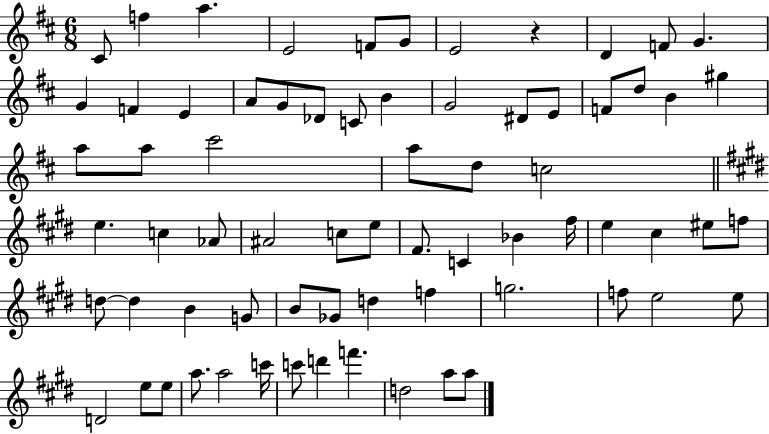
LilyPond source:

{
  \clef treble
  \numericTimeSignature
  \time 6/8
  \key d \major
  cis'8 f''4 a''4. | e'2 f'8 g'8 | e'2 r4 | d'4 f'8 g'4. | \break g'4 f'4 e'4 | a'8 g'8 des'8 c'8 b'4 | g'2 dis'8 e'8 | f'8 d''8 b'4 gis''4 | \break a''8 a''8 cis'''2 | a''8 d''8 c''2 | \bar "||" \break \key e \major e''4. c''4 aes'8 | ais'2 c''8 e''8 | fis'8. c'4 bes'4 fis''16 | e''4 cis''4 eis''8 f''8 | \break d''8~ d''4 b'4 g'8 | b'8 ges'8 d''4 f''4 | g''2. | f''8 e''2 e''8 | \break d'2 e''8 e''8 | a''8. a''2 c'''16 | c'''8 d'''4 f'''4. | d''2 a''8 a''8 | \break \bar "|."
}